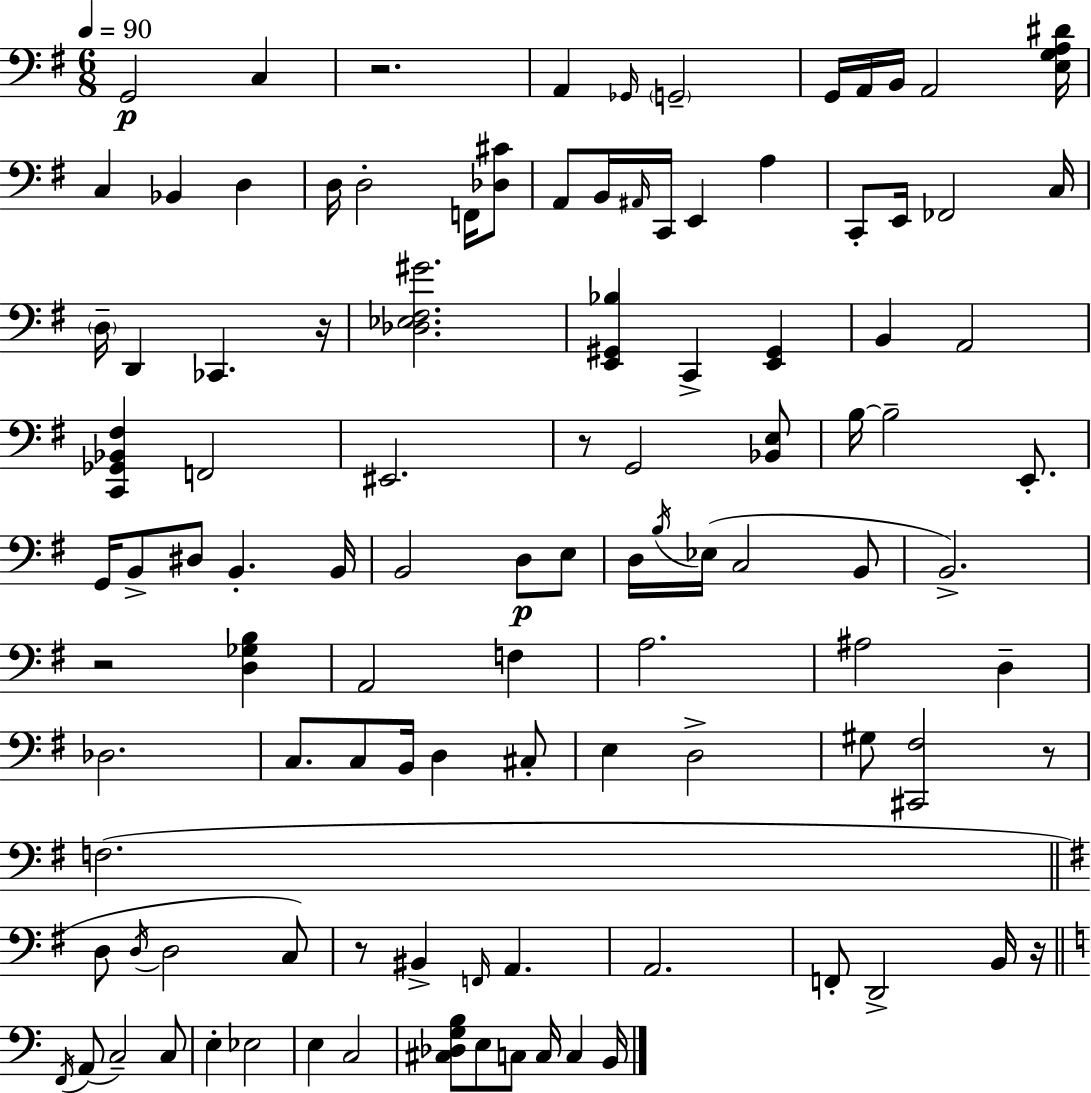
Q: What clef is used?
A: bass